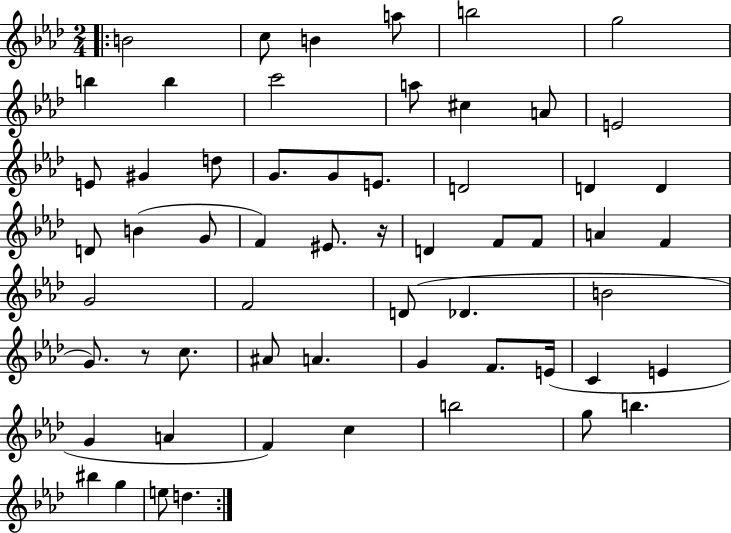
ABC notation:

X:1
T:
M:2/4
L:1/8
K:Ab
|: =B4 | c =B2 =a | =b4 | g4 |
=b2 =b2 | c'4 | =a ^c2 =A | =E4 |
=E ^G2 =d | G3/2 G =E3/2 | =D4 | =D2 =D2 |
=D (=B2 G | F2) ^E3/2 z/2 | =D2 F F | =A2 F2 |
G4 | F4 | (=D _D3 | =B4 |
G3/2) z c3/2 | ^A =A3 | G2 F3/2 (=E/2 | C2 =E2 |
G2 =A2 | F2) c2 | =b4 | g =b3 |
^b2 g2 | =e =d3 :|